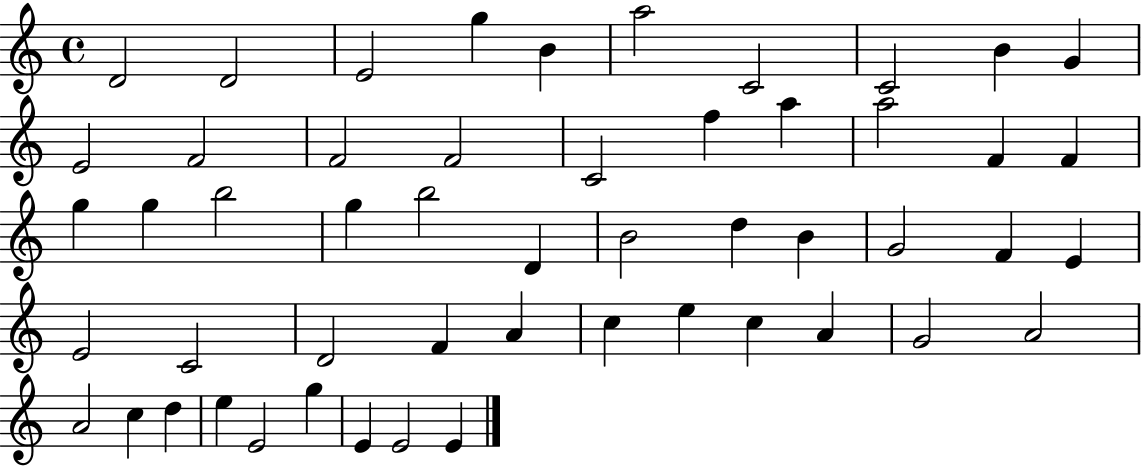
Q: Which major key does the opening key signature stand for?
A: C major